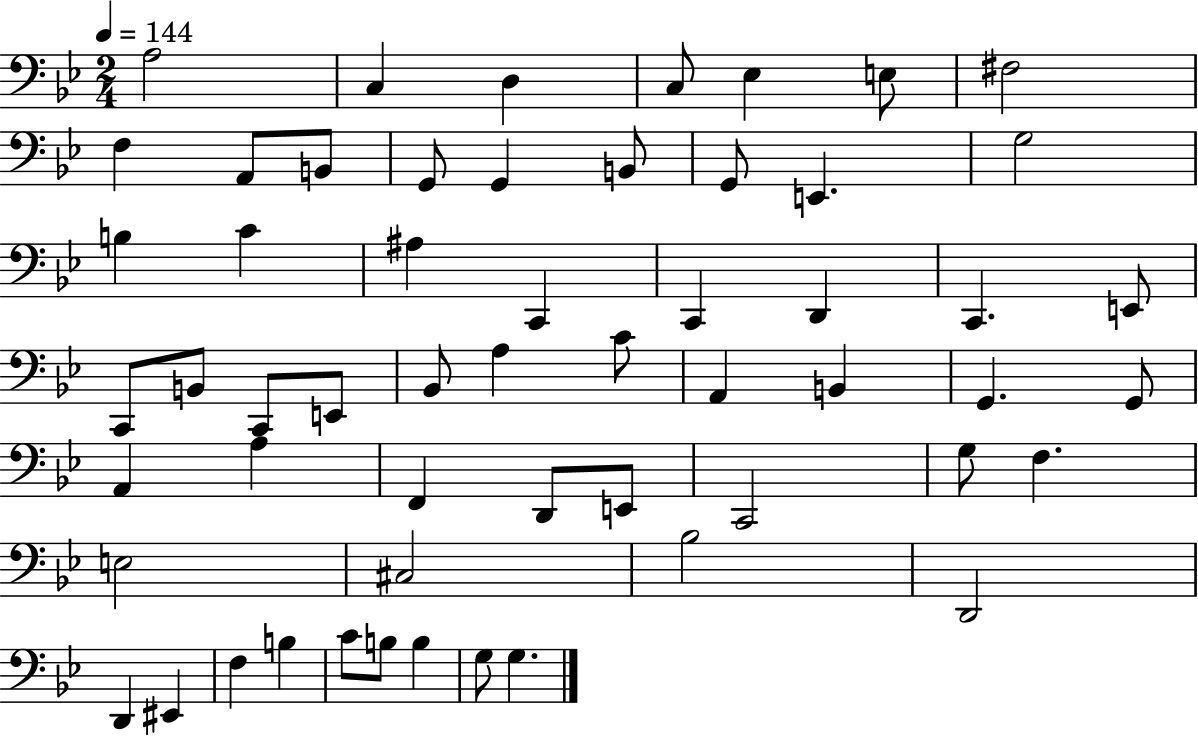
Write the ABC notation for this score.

X:1
T:
M:2/4
L:1/8
Q:1/4=144
K:Bb clef=bass
A,4 | C,2 D,2 | C, E,2 =E, | ^F,4 |
F,2 A,, =B,, | G,, G,,2 =B,, | G,, =E,,3 | G,4 |
=B,2 C2 | ^A,2 C,,2 | C,,2 D,,2 | C,,3 =E,, |
C,, =B,, C,, =E,, | B,, A,2 C | A,,2 =B,,2 | G,,3 G,, |
A,,2 A,2 | F,,2 D,, =E,, | C,,4 | G, F,3 |
=E,4 | ^C,4 | B,4 | D,,4 |
D,,2 ^E,,2 | F,2 =B,2 | C =B, =B,2 | G, G,3 |]